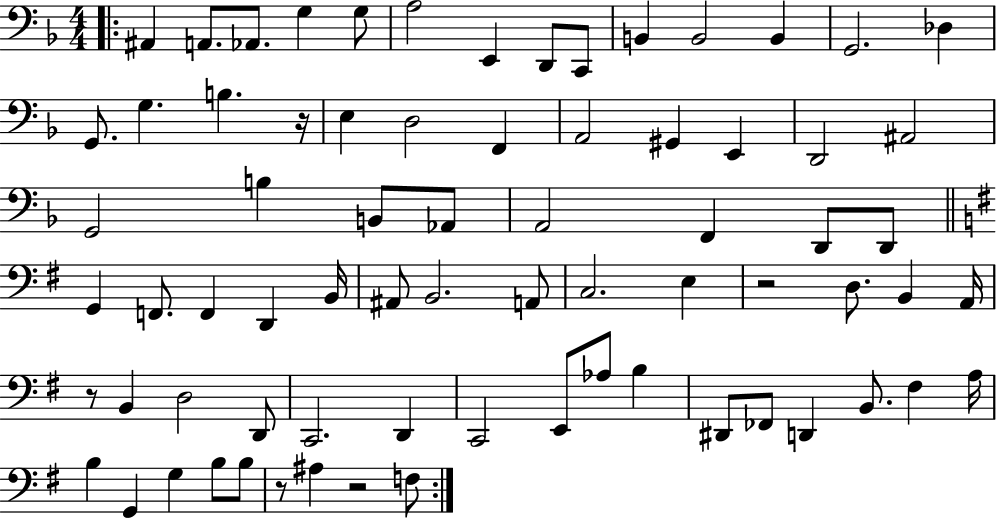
{
  \clef bass
  \numericTimeSignature
  \time 4/4
  \key f \major
  \repeat volta 2 { \bar ".|:" ais,4 a,8. aes,8. g4 g8 | a2 e,4 d,8 c,8 | b,4 b,2 b,4 | g,2. des4 | \break g,8. g4. b4. r16 | e4 d2 f,4 | a,2 gis,4 e,4 | d,2 ais,2 | \break g,2 b4 b,8 aes,8 | a,2 f,4 d,8 d,8 | \bar "||" \break \key g \major g,4 f,8. f,4 d,4 b,16 | ais,8 b,2. a,8 | c2. e4 | r2 d8. b,4 a,16 | \break r8 b,4 d2 d,8 | c,2. d,4 | c,2 e,8 aes8 b4 | dis,8 fes,8 d,4 b,8. fis4 a16 | \break b4 g,4 g4 b8 b8 | r8 ais4 r2 f8 | }
}